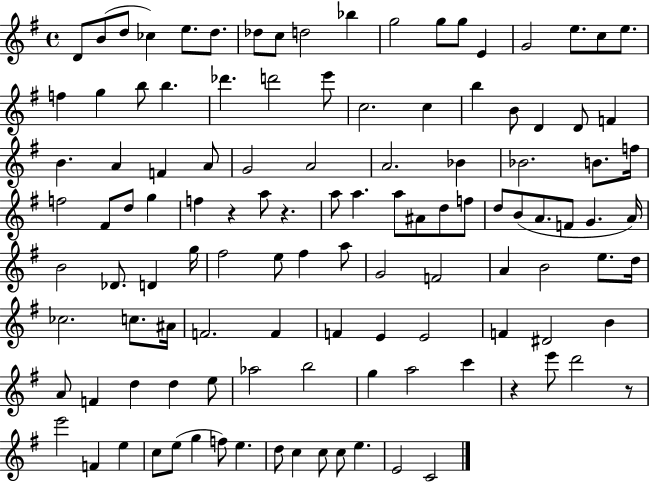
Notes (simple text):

D4/e B4/e D5/e Cb5/q E5/e. D5/e. Db5/e C5/e D5/h Bb5/q G5/h G5/e G5/e E4/q G4/h E5/e. C5/e E5/e. F5/q G5/q B5/e B5/q. Db6/q. D6/h E6/e C5/h. C5/q B5/q B4/e D4/q D4/e F4/q B4/q. A4/q F4/q A4/e G4/h A4/h A4/h. Bb4/q Bb4/h. B4/e. F5/s F5/h F#4/e D5/e G5/q F5/q R/q A5/e R/q. A5/e A5/q. A5/e A#4/e D5/e F5/e D5/e B4/e A4/e. F4/e G4/q. A4/s B4/h Db4/e. D4/q G5/s F#5/h E5/e F#5/q A5/e G4/h F4/h A4/q B4/h E5/e. D5/s Cb5/h. C5/e. A#4/s F4/h. F4/q F4/q E4/q E4/h F4/q D#4/h B4/q A4/e F4/q D5/q D5/q E5/e Ab5/h B5/h G5/q A5/h C6/q R/q E6/e D6/h R/e E6/h F4/q E5/q C5/e E5/e G5/q F5/e E5/q. D5/e C5/q C5/e C5/e E5/q. E4/h C4/h